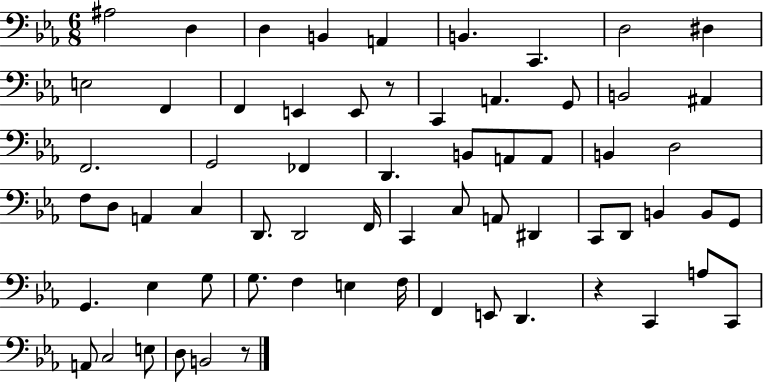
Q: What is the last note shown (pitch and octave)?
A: B2